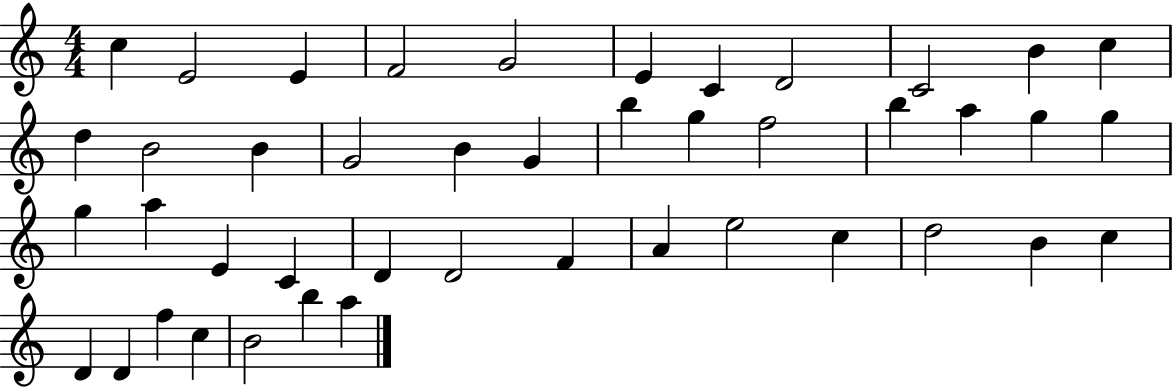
{
  \clef treble
  \numericTimeSignature
  \time 4/4
  \key c \major
  c''4 e'2 e'4 | f'2 g'2 | e'4 c'4 d'2 | c'2 b'4 c''4 | \break d''4 b'2 b'4 | g'2 b'4 g'4 | b''4 g''4 f''2 | b''4 a''4 g''4 g''4 | \break g''4 a''4 e'4 c'4 | d'4 d'2 f'4 | a'4 e''2 c''4 | d''2 b'4 c''4 | \break d'4 d'4 f''4 c''4 | b'2 b''4 a''4 | \bar "|."
}